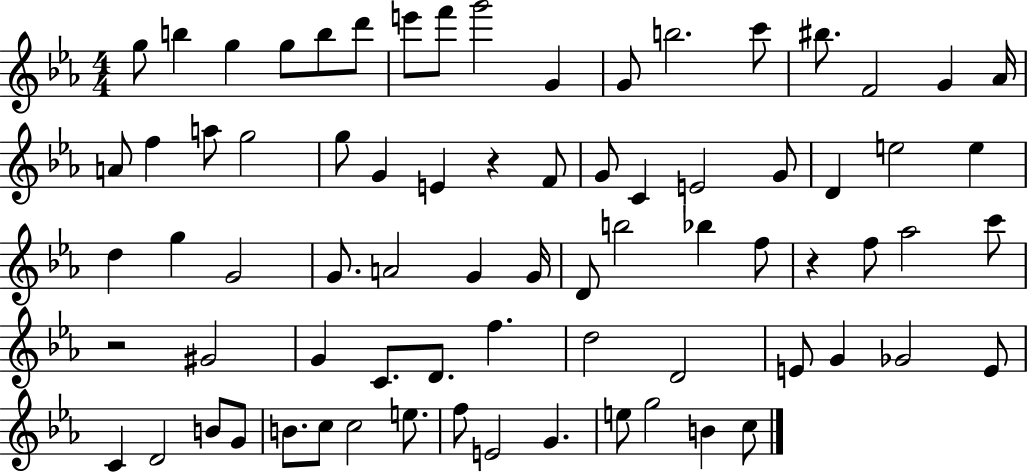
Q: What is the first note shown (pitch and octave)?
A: G5